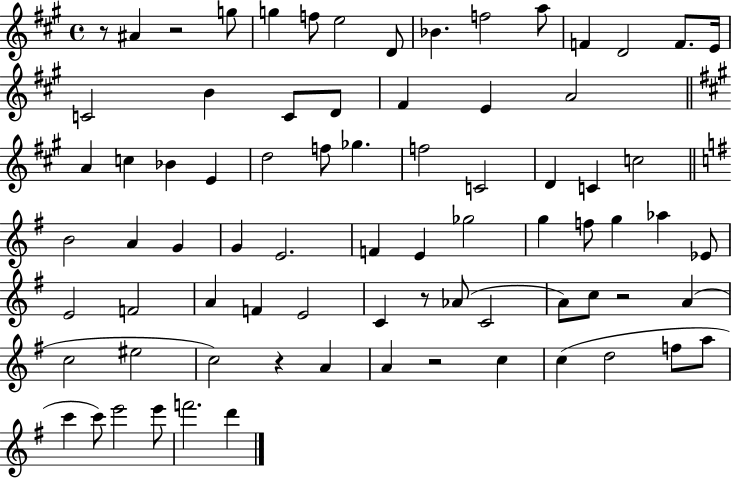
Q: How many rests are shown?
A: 6